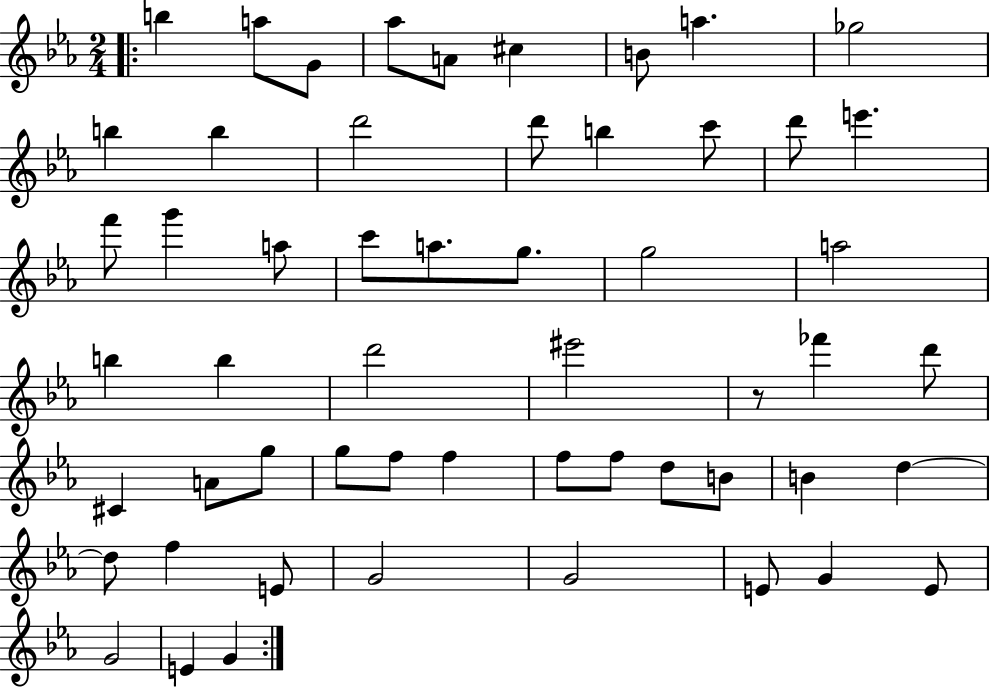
B5/q A5/e G4/e Ab5/e A4/e C#5/q B4/e A5/q. Gb5/h B5/q B5/q D6/h D6/e B5/q C6/e D6/e E6/q. F6/e G6/q A5/e C6/e A5/e. G5/e. G5/h A5/h B5/q B5/q D6/h E#6/h R/e Fb6/q D6/e C#4/q A4/e G5/e G5/e F5/e F5/q F5/e F5/e D5/e B4/e B4/q D5/q D5/e F5/q E4/e G4/h G4/h E4/e G4/q E4/e G4/h E4/q G4/q